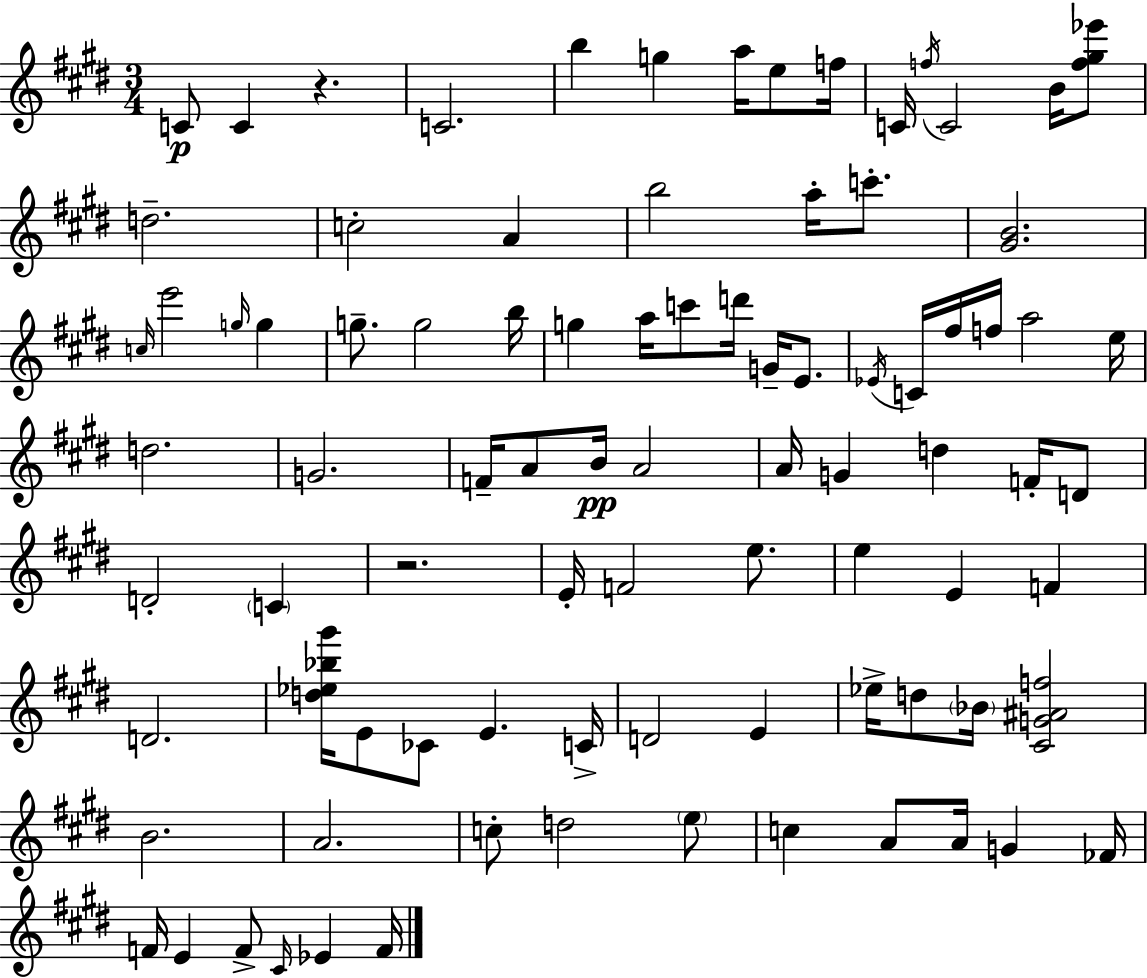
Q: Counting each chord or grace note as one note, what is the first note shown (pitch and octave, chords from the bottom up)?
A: C4